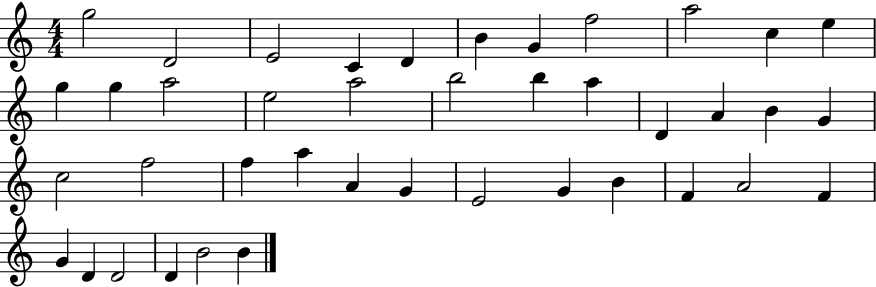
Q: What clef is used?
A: treble